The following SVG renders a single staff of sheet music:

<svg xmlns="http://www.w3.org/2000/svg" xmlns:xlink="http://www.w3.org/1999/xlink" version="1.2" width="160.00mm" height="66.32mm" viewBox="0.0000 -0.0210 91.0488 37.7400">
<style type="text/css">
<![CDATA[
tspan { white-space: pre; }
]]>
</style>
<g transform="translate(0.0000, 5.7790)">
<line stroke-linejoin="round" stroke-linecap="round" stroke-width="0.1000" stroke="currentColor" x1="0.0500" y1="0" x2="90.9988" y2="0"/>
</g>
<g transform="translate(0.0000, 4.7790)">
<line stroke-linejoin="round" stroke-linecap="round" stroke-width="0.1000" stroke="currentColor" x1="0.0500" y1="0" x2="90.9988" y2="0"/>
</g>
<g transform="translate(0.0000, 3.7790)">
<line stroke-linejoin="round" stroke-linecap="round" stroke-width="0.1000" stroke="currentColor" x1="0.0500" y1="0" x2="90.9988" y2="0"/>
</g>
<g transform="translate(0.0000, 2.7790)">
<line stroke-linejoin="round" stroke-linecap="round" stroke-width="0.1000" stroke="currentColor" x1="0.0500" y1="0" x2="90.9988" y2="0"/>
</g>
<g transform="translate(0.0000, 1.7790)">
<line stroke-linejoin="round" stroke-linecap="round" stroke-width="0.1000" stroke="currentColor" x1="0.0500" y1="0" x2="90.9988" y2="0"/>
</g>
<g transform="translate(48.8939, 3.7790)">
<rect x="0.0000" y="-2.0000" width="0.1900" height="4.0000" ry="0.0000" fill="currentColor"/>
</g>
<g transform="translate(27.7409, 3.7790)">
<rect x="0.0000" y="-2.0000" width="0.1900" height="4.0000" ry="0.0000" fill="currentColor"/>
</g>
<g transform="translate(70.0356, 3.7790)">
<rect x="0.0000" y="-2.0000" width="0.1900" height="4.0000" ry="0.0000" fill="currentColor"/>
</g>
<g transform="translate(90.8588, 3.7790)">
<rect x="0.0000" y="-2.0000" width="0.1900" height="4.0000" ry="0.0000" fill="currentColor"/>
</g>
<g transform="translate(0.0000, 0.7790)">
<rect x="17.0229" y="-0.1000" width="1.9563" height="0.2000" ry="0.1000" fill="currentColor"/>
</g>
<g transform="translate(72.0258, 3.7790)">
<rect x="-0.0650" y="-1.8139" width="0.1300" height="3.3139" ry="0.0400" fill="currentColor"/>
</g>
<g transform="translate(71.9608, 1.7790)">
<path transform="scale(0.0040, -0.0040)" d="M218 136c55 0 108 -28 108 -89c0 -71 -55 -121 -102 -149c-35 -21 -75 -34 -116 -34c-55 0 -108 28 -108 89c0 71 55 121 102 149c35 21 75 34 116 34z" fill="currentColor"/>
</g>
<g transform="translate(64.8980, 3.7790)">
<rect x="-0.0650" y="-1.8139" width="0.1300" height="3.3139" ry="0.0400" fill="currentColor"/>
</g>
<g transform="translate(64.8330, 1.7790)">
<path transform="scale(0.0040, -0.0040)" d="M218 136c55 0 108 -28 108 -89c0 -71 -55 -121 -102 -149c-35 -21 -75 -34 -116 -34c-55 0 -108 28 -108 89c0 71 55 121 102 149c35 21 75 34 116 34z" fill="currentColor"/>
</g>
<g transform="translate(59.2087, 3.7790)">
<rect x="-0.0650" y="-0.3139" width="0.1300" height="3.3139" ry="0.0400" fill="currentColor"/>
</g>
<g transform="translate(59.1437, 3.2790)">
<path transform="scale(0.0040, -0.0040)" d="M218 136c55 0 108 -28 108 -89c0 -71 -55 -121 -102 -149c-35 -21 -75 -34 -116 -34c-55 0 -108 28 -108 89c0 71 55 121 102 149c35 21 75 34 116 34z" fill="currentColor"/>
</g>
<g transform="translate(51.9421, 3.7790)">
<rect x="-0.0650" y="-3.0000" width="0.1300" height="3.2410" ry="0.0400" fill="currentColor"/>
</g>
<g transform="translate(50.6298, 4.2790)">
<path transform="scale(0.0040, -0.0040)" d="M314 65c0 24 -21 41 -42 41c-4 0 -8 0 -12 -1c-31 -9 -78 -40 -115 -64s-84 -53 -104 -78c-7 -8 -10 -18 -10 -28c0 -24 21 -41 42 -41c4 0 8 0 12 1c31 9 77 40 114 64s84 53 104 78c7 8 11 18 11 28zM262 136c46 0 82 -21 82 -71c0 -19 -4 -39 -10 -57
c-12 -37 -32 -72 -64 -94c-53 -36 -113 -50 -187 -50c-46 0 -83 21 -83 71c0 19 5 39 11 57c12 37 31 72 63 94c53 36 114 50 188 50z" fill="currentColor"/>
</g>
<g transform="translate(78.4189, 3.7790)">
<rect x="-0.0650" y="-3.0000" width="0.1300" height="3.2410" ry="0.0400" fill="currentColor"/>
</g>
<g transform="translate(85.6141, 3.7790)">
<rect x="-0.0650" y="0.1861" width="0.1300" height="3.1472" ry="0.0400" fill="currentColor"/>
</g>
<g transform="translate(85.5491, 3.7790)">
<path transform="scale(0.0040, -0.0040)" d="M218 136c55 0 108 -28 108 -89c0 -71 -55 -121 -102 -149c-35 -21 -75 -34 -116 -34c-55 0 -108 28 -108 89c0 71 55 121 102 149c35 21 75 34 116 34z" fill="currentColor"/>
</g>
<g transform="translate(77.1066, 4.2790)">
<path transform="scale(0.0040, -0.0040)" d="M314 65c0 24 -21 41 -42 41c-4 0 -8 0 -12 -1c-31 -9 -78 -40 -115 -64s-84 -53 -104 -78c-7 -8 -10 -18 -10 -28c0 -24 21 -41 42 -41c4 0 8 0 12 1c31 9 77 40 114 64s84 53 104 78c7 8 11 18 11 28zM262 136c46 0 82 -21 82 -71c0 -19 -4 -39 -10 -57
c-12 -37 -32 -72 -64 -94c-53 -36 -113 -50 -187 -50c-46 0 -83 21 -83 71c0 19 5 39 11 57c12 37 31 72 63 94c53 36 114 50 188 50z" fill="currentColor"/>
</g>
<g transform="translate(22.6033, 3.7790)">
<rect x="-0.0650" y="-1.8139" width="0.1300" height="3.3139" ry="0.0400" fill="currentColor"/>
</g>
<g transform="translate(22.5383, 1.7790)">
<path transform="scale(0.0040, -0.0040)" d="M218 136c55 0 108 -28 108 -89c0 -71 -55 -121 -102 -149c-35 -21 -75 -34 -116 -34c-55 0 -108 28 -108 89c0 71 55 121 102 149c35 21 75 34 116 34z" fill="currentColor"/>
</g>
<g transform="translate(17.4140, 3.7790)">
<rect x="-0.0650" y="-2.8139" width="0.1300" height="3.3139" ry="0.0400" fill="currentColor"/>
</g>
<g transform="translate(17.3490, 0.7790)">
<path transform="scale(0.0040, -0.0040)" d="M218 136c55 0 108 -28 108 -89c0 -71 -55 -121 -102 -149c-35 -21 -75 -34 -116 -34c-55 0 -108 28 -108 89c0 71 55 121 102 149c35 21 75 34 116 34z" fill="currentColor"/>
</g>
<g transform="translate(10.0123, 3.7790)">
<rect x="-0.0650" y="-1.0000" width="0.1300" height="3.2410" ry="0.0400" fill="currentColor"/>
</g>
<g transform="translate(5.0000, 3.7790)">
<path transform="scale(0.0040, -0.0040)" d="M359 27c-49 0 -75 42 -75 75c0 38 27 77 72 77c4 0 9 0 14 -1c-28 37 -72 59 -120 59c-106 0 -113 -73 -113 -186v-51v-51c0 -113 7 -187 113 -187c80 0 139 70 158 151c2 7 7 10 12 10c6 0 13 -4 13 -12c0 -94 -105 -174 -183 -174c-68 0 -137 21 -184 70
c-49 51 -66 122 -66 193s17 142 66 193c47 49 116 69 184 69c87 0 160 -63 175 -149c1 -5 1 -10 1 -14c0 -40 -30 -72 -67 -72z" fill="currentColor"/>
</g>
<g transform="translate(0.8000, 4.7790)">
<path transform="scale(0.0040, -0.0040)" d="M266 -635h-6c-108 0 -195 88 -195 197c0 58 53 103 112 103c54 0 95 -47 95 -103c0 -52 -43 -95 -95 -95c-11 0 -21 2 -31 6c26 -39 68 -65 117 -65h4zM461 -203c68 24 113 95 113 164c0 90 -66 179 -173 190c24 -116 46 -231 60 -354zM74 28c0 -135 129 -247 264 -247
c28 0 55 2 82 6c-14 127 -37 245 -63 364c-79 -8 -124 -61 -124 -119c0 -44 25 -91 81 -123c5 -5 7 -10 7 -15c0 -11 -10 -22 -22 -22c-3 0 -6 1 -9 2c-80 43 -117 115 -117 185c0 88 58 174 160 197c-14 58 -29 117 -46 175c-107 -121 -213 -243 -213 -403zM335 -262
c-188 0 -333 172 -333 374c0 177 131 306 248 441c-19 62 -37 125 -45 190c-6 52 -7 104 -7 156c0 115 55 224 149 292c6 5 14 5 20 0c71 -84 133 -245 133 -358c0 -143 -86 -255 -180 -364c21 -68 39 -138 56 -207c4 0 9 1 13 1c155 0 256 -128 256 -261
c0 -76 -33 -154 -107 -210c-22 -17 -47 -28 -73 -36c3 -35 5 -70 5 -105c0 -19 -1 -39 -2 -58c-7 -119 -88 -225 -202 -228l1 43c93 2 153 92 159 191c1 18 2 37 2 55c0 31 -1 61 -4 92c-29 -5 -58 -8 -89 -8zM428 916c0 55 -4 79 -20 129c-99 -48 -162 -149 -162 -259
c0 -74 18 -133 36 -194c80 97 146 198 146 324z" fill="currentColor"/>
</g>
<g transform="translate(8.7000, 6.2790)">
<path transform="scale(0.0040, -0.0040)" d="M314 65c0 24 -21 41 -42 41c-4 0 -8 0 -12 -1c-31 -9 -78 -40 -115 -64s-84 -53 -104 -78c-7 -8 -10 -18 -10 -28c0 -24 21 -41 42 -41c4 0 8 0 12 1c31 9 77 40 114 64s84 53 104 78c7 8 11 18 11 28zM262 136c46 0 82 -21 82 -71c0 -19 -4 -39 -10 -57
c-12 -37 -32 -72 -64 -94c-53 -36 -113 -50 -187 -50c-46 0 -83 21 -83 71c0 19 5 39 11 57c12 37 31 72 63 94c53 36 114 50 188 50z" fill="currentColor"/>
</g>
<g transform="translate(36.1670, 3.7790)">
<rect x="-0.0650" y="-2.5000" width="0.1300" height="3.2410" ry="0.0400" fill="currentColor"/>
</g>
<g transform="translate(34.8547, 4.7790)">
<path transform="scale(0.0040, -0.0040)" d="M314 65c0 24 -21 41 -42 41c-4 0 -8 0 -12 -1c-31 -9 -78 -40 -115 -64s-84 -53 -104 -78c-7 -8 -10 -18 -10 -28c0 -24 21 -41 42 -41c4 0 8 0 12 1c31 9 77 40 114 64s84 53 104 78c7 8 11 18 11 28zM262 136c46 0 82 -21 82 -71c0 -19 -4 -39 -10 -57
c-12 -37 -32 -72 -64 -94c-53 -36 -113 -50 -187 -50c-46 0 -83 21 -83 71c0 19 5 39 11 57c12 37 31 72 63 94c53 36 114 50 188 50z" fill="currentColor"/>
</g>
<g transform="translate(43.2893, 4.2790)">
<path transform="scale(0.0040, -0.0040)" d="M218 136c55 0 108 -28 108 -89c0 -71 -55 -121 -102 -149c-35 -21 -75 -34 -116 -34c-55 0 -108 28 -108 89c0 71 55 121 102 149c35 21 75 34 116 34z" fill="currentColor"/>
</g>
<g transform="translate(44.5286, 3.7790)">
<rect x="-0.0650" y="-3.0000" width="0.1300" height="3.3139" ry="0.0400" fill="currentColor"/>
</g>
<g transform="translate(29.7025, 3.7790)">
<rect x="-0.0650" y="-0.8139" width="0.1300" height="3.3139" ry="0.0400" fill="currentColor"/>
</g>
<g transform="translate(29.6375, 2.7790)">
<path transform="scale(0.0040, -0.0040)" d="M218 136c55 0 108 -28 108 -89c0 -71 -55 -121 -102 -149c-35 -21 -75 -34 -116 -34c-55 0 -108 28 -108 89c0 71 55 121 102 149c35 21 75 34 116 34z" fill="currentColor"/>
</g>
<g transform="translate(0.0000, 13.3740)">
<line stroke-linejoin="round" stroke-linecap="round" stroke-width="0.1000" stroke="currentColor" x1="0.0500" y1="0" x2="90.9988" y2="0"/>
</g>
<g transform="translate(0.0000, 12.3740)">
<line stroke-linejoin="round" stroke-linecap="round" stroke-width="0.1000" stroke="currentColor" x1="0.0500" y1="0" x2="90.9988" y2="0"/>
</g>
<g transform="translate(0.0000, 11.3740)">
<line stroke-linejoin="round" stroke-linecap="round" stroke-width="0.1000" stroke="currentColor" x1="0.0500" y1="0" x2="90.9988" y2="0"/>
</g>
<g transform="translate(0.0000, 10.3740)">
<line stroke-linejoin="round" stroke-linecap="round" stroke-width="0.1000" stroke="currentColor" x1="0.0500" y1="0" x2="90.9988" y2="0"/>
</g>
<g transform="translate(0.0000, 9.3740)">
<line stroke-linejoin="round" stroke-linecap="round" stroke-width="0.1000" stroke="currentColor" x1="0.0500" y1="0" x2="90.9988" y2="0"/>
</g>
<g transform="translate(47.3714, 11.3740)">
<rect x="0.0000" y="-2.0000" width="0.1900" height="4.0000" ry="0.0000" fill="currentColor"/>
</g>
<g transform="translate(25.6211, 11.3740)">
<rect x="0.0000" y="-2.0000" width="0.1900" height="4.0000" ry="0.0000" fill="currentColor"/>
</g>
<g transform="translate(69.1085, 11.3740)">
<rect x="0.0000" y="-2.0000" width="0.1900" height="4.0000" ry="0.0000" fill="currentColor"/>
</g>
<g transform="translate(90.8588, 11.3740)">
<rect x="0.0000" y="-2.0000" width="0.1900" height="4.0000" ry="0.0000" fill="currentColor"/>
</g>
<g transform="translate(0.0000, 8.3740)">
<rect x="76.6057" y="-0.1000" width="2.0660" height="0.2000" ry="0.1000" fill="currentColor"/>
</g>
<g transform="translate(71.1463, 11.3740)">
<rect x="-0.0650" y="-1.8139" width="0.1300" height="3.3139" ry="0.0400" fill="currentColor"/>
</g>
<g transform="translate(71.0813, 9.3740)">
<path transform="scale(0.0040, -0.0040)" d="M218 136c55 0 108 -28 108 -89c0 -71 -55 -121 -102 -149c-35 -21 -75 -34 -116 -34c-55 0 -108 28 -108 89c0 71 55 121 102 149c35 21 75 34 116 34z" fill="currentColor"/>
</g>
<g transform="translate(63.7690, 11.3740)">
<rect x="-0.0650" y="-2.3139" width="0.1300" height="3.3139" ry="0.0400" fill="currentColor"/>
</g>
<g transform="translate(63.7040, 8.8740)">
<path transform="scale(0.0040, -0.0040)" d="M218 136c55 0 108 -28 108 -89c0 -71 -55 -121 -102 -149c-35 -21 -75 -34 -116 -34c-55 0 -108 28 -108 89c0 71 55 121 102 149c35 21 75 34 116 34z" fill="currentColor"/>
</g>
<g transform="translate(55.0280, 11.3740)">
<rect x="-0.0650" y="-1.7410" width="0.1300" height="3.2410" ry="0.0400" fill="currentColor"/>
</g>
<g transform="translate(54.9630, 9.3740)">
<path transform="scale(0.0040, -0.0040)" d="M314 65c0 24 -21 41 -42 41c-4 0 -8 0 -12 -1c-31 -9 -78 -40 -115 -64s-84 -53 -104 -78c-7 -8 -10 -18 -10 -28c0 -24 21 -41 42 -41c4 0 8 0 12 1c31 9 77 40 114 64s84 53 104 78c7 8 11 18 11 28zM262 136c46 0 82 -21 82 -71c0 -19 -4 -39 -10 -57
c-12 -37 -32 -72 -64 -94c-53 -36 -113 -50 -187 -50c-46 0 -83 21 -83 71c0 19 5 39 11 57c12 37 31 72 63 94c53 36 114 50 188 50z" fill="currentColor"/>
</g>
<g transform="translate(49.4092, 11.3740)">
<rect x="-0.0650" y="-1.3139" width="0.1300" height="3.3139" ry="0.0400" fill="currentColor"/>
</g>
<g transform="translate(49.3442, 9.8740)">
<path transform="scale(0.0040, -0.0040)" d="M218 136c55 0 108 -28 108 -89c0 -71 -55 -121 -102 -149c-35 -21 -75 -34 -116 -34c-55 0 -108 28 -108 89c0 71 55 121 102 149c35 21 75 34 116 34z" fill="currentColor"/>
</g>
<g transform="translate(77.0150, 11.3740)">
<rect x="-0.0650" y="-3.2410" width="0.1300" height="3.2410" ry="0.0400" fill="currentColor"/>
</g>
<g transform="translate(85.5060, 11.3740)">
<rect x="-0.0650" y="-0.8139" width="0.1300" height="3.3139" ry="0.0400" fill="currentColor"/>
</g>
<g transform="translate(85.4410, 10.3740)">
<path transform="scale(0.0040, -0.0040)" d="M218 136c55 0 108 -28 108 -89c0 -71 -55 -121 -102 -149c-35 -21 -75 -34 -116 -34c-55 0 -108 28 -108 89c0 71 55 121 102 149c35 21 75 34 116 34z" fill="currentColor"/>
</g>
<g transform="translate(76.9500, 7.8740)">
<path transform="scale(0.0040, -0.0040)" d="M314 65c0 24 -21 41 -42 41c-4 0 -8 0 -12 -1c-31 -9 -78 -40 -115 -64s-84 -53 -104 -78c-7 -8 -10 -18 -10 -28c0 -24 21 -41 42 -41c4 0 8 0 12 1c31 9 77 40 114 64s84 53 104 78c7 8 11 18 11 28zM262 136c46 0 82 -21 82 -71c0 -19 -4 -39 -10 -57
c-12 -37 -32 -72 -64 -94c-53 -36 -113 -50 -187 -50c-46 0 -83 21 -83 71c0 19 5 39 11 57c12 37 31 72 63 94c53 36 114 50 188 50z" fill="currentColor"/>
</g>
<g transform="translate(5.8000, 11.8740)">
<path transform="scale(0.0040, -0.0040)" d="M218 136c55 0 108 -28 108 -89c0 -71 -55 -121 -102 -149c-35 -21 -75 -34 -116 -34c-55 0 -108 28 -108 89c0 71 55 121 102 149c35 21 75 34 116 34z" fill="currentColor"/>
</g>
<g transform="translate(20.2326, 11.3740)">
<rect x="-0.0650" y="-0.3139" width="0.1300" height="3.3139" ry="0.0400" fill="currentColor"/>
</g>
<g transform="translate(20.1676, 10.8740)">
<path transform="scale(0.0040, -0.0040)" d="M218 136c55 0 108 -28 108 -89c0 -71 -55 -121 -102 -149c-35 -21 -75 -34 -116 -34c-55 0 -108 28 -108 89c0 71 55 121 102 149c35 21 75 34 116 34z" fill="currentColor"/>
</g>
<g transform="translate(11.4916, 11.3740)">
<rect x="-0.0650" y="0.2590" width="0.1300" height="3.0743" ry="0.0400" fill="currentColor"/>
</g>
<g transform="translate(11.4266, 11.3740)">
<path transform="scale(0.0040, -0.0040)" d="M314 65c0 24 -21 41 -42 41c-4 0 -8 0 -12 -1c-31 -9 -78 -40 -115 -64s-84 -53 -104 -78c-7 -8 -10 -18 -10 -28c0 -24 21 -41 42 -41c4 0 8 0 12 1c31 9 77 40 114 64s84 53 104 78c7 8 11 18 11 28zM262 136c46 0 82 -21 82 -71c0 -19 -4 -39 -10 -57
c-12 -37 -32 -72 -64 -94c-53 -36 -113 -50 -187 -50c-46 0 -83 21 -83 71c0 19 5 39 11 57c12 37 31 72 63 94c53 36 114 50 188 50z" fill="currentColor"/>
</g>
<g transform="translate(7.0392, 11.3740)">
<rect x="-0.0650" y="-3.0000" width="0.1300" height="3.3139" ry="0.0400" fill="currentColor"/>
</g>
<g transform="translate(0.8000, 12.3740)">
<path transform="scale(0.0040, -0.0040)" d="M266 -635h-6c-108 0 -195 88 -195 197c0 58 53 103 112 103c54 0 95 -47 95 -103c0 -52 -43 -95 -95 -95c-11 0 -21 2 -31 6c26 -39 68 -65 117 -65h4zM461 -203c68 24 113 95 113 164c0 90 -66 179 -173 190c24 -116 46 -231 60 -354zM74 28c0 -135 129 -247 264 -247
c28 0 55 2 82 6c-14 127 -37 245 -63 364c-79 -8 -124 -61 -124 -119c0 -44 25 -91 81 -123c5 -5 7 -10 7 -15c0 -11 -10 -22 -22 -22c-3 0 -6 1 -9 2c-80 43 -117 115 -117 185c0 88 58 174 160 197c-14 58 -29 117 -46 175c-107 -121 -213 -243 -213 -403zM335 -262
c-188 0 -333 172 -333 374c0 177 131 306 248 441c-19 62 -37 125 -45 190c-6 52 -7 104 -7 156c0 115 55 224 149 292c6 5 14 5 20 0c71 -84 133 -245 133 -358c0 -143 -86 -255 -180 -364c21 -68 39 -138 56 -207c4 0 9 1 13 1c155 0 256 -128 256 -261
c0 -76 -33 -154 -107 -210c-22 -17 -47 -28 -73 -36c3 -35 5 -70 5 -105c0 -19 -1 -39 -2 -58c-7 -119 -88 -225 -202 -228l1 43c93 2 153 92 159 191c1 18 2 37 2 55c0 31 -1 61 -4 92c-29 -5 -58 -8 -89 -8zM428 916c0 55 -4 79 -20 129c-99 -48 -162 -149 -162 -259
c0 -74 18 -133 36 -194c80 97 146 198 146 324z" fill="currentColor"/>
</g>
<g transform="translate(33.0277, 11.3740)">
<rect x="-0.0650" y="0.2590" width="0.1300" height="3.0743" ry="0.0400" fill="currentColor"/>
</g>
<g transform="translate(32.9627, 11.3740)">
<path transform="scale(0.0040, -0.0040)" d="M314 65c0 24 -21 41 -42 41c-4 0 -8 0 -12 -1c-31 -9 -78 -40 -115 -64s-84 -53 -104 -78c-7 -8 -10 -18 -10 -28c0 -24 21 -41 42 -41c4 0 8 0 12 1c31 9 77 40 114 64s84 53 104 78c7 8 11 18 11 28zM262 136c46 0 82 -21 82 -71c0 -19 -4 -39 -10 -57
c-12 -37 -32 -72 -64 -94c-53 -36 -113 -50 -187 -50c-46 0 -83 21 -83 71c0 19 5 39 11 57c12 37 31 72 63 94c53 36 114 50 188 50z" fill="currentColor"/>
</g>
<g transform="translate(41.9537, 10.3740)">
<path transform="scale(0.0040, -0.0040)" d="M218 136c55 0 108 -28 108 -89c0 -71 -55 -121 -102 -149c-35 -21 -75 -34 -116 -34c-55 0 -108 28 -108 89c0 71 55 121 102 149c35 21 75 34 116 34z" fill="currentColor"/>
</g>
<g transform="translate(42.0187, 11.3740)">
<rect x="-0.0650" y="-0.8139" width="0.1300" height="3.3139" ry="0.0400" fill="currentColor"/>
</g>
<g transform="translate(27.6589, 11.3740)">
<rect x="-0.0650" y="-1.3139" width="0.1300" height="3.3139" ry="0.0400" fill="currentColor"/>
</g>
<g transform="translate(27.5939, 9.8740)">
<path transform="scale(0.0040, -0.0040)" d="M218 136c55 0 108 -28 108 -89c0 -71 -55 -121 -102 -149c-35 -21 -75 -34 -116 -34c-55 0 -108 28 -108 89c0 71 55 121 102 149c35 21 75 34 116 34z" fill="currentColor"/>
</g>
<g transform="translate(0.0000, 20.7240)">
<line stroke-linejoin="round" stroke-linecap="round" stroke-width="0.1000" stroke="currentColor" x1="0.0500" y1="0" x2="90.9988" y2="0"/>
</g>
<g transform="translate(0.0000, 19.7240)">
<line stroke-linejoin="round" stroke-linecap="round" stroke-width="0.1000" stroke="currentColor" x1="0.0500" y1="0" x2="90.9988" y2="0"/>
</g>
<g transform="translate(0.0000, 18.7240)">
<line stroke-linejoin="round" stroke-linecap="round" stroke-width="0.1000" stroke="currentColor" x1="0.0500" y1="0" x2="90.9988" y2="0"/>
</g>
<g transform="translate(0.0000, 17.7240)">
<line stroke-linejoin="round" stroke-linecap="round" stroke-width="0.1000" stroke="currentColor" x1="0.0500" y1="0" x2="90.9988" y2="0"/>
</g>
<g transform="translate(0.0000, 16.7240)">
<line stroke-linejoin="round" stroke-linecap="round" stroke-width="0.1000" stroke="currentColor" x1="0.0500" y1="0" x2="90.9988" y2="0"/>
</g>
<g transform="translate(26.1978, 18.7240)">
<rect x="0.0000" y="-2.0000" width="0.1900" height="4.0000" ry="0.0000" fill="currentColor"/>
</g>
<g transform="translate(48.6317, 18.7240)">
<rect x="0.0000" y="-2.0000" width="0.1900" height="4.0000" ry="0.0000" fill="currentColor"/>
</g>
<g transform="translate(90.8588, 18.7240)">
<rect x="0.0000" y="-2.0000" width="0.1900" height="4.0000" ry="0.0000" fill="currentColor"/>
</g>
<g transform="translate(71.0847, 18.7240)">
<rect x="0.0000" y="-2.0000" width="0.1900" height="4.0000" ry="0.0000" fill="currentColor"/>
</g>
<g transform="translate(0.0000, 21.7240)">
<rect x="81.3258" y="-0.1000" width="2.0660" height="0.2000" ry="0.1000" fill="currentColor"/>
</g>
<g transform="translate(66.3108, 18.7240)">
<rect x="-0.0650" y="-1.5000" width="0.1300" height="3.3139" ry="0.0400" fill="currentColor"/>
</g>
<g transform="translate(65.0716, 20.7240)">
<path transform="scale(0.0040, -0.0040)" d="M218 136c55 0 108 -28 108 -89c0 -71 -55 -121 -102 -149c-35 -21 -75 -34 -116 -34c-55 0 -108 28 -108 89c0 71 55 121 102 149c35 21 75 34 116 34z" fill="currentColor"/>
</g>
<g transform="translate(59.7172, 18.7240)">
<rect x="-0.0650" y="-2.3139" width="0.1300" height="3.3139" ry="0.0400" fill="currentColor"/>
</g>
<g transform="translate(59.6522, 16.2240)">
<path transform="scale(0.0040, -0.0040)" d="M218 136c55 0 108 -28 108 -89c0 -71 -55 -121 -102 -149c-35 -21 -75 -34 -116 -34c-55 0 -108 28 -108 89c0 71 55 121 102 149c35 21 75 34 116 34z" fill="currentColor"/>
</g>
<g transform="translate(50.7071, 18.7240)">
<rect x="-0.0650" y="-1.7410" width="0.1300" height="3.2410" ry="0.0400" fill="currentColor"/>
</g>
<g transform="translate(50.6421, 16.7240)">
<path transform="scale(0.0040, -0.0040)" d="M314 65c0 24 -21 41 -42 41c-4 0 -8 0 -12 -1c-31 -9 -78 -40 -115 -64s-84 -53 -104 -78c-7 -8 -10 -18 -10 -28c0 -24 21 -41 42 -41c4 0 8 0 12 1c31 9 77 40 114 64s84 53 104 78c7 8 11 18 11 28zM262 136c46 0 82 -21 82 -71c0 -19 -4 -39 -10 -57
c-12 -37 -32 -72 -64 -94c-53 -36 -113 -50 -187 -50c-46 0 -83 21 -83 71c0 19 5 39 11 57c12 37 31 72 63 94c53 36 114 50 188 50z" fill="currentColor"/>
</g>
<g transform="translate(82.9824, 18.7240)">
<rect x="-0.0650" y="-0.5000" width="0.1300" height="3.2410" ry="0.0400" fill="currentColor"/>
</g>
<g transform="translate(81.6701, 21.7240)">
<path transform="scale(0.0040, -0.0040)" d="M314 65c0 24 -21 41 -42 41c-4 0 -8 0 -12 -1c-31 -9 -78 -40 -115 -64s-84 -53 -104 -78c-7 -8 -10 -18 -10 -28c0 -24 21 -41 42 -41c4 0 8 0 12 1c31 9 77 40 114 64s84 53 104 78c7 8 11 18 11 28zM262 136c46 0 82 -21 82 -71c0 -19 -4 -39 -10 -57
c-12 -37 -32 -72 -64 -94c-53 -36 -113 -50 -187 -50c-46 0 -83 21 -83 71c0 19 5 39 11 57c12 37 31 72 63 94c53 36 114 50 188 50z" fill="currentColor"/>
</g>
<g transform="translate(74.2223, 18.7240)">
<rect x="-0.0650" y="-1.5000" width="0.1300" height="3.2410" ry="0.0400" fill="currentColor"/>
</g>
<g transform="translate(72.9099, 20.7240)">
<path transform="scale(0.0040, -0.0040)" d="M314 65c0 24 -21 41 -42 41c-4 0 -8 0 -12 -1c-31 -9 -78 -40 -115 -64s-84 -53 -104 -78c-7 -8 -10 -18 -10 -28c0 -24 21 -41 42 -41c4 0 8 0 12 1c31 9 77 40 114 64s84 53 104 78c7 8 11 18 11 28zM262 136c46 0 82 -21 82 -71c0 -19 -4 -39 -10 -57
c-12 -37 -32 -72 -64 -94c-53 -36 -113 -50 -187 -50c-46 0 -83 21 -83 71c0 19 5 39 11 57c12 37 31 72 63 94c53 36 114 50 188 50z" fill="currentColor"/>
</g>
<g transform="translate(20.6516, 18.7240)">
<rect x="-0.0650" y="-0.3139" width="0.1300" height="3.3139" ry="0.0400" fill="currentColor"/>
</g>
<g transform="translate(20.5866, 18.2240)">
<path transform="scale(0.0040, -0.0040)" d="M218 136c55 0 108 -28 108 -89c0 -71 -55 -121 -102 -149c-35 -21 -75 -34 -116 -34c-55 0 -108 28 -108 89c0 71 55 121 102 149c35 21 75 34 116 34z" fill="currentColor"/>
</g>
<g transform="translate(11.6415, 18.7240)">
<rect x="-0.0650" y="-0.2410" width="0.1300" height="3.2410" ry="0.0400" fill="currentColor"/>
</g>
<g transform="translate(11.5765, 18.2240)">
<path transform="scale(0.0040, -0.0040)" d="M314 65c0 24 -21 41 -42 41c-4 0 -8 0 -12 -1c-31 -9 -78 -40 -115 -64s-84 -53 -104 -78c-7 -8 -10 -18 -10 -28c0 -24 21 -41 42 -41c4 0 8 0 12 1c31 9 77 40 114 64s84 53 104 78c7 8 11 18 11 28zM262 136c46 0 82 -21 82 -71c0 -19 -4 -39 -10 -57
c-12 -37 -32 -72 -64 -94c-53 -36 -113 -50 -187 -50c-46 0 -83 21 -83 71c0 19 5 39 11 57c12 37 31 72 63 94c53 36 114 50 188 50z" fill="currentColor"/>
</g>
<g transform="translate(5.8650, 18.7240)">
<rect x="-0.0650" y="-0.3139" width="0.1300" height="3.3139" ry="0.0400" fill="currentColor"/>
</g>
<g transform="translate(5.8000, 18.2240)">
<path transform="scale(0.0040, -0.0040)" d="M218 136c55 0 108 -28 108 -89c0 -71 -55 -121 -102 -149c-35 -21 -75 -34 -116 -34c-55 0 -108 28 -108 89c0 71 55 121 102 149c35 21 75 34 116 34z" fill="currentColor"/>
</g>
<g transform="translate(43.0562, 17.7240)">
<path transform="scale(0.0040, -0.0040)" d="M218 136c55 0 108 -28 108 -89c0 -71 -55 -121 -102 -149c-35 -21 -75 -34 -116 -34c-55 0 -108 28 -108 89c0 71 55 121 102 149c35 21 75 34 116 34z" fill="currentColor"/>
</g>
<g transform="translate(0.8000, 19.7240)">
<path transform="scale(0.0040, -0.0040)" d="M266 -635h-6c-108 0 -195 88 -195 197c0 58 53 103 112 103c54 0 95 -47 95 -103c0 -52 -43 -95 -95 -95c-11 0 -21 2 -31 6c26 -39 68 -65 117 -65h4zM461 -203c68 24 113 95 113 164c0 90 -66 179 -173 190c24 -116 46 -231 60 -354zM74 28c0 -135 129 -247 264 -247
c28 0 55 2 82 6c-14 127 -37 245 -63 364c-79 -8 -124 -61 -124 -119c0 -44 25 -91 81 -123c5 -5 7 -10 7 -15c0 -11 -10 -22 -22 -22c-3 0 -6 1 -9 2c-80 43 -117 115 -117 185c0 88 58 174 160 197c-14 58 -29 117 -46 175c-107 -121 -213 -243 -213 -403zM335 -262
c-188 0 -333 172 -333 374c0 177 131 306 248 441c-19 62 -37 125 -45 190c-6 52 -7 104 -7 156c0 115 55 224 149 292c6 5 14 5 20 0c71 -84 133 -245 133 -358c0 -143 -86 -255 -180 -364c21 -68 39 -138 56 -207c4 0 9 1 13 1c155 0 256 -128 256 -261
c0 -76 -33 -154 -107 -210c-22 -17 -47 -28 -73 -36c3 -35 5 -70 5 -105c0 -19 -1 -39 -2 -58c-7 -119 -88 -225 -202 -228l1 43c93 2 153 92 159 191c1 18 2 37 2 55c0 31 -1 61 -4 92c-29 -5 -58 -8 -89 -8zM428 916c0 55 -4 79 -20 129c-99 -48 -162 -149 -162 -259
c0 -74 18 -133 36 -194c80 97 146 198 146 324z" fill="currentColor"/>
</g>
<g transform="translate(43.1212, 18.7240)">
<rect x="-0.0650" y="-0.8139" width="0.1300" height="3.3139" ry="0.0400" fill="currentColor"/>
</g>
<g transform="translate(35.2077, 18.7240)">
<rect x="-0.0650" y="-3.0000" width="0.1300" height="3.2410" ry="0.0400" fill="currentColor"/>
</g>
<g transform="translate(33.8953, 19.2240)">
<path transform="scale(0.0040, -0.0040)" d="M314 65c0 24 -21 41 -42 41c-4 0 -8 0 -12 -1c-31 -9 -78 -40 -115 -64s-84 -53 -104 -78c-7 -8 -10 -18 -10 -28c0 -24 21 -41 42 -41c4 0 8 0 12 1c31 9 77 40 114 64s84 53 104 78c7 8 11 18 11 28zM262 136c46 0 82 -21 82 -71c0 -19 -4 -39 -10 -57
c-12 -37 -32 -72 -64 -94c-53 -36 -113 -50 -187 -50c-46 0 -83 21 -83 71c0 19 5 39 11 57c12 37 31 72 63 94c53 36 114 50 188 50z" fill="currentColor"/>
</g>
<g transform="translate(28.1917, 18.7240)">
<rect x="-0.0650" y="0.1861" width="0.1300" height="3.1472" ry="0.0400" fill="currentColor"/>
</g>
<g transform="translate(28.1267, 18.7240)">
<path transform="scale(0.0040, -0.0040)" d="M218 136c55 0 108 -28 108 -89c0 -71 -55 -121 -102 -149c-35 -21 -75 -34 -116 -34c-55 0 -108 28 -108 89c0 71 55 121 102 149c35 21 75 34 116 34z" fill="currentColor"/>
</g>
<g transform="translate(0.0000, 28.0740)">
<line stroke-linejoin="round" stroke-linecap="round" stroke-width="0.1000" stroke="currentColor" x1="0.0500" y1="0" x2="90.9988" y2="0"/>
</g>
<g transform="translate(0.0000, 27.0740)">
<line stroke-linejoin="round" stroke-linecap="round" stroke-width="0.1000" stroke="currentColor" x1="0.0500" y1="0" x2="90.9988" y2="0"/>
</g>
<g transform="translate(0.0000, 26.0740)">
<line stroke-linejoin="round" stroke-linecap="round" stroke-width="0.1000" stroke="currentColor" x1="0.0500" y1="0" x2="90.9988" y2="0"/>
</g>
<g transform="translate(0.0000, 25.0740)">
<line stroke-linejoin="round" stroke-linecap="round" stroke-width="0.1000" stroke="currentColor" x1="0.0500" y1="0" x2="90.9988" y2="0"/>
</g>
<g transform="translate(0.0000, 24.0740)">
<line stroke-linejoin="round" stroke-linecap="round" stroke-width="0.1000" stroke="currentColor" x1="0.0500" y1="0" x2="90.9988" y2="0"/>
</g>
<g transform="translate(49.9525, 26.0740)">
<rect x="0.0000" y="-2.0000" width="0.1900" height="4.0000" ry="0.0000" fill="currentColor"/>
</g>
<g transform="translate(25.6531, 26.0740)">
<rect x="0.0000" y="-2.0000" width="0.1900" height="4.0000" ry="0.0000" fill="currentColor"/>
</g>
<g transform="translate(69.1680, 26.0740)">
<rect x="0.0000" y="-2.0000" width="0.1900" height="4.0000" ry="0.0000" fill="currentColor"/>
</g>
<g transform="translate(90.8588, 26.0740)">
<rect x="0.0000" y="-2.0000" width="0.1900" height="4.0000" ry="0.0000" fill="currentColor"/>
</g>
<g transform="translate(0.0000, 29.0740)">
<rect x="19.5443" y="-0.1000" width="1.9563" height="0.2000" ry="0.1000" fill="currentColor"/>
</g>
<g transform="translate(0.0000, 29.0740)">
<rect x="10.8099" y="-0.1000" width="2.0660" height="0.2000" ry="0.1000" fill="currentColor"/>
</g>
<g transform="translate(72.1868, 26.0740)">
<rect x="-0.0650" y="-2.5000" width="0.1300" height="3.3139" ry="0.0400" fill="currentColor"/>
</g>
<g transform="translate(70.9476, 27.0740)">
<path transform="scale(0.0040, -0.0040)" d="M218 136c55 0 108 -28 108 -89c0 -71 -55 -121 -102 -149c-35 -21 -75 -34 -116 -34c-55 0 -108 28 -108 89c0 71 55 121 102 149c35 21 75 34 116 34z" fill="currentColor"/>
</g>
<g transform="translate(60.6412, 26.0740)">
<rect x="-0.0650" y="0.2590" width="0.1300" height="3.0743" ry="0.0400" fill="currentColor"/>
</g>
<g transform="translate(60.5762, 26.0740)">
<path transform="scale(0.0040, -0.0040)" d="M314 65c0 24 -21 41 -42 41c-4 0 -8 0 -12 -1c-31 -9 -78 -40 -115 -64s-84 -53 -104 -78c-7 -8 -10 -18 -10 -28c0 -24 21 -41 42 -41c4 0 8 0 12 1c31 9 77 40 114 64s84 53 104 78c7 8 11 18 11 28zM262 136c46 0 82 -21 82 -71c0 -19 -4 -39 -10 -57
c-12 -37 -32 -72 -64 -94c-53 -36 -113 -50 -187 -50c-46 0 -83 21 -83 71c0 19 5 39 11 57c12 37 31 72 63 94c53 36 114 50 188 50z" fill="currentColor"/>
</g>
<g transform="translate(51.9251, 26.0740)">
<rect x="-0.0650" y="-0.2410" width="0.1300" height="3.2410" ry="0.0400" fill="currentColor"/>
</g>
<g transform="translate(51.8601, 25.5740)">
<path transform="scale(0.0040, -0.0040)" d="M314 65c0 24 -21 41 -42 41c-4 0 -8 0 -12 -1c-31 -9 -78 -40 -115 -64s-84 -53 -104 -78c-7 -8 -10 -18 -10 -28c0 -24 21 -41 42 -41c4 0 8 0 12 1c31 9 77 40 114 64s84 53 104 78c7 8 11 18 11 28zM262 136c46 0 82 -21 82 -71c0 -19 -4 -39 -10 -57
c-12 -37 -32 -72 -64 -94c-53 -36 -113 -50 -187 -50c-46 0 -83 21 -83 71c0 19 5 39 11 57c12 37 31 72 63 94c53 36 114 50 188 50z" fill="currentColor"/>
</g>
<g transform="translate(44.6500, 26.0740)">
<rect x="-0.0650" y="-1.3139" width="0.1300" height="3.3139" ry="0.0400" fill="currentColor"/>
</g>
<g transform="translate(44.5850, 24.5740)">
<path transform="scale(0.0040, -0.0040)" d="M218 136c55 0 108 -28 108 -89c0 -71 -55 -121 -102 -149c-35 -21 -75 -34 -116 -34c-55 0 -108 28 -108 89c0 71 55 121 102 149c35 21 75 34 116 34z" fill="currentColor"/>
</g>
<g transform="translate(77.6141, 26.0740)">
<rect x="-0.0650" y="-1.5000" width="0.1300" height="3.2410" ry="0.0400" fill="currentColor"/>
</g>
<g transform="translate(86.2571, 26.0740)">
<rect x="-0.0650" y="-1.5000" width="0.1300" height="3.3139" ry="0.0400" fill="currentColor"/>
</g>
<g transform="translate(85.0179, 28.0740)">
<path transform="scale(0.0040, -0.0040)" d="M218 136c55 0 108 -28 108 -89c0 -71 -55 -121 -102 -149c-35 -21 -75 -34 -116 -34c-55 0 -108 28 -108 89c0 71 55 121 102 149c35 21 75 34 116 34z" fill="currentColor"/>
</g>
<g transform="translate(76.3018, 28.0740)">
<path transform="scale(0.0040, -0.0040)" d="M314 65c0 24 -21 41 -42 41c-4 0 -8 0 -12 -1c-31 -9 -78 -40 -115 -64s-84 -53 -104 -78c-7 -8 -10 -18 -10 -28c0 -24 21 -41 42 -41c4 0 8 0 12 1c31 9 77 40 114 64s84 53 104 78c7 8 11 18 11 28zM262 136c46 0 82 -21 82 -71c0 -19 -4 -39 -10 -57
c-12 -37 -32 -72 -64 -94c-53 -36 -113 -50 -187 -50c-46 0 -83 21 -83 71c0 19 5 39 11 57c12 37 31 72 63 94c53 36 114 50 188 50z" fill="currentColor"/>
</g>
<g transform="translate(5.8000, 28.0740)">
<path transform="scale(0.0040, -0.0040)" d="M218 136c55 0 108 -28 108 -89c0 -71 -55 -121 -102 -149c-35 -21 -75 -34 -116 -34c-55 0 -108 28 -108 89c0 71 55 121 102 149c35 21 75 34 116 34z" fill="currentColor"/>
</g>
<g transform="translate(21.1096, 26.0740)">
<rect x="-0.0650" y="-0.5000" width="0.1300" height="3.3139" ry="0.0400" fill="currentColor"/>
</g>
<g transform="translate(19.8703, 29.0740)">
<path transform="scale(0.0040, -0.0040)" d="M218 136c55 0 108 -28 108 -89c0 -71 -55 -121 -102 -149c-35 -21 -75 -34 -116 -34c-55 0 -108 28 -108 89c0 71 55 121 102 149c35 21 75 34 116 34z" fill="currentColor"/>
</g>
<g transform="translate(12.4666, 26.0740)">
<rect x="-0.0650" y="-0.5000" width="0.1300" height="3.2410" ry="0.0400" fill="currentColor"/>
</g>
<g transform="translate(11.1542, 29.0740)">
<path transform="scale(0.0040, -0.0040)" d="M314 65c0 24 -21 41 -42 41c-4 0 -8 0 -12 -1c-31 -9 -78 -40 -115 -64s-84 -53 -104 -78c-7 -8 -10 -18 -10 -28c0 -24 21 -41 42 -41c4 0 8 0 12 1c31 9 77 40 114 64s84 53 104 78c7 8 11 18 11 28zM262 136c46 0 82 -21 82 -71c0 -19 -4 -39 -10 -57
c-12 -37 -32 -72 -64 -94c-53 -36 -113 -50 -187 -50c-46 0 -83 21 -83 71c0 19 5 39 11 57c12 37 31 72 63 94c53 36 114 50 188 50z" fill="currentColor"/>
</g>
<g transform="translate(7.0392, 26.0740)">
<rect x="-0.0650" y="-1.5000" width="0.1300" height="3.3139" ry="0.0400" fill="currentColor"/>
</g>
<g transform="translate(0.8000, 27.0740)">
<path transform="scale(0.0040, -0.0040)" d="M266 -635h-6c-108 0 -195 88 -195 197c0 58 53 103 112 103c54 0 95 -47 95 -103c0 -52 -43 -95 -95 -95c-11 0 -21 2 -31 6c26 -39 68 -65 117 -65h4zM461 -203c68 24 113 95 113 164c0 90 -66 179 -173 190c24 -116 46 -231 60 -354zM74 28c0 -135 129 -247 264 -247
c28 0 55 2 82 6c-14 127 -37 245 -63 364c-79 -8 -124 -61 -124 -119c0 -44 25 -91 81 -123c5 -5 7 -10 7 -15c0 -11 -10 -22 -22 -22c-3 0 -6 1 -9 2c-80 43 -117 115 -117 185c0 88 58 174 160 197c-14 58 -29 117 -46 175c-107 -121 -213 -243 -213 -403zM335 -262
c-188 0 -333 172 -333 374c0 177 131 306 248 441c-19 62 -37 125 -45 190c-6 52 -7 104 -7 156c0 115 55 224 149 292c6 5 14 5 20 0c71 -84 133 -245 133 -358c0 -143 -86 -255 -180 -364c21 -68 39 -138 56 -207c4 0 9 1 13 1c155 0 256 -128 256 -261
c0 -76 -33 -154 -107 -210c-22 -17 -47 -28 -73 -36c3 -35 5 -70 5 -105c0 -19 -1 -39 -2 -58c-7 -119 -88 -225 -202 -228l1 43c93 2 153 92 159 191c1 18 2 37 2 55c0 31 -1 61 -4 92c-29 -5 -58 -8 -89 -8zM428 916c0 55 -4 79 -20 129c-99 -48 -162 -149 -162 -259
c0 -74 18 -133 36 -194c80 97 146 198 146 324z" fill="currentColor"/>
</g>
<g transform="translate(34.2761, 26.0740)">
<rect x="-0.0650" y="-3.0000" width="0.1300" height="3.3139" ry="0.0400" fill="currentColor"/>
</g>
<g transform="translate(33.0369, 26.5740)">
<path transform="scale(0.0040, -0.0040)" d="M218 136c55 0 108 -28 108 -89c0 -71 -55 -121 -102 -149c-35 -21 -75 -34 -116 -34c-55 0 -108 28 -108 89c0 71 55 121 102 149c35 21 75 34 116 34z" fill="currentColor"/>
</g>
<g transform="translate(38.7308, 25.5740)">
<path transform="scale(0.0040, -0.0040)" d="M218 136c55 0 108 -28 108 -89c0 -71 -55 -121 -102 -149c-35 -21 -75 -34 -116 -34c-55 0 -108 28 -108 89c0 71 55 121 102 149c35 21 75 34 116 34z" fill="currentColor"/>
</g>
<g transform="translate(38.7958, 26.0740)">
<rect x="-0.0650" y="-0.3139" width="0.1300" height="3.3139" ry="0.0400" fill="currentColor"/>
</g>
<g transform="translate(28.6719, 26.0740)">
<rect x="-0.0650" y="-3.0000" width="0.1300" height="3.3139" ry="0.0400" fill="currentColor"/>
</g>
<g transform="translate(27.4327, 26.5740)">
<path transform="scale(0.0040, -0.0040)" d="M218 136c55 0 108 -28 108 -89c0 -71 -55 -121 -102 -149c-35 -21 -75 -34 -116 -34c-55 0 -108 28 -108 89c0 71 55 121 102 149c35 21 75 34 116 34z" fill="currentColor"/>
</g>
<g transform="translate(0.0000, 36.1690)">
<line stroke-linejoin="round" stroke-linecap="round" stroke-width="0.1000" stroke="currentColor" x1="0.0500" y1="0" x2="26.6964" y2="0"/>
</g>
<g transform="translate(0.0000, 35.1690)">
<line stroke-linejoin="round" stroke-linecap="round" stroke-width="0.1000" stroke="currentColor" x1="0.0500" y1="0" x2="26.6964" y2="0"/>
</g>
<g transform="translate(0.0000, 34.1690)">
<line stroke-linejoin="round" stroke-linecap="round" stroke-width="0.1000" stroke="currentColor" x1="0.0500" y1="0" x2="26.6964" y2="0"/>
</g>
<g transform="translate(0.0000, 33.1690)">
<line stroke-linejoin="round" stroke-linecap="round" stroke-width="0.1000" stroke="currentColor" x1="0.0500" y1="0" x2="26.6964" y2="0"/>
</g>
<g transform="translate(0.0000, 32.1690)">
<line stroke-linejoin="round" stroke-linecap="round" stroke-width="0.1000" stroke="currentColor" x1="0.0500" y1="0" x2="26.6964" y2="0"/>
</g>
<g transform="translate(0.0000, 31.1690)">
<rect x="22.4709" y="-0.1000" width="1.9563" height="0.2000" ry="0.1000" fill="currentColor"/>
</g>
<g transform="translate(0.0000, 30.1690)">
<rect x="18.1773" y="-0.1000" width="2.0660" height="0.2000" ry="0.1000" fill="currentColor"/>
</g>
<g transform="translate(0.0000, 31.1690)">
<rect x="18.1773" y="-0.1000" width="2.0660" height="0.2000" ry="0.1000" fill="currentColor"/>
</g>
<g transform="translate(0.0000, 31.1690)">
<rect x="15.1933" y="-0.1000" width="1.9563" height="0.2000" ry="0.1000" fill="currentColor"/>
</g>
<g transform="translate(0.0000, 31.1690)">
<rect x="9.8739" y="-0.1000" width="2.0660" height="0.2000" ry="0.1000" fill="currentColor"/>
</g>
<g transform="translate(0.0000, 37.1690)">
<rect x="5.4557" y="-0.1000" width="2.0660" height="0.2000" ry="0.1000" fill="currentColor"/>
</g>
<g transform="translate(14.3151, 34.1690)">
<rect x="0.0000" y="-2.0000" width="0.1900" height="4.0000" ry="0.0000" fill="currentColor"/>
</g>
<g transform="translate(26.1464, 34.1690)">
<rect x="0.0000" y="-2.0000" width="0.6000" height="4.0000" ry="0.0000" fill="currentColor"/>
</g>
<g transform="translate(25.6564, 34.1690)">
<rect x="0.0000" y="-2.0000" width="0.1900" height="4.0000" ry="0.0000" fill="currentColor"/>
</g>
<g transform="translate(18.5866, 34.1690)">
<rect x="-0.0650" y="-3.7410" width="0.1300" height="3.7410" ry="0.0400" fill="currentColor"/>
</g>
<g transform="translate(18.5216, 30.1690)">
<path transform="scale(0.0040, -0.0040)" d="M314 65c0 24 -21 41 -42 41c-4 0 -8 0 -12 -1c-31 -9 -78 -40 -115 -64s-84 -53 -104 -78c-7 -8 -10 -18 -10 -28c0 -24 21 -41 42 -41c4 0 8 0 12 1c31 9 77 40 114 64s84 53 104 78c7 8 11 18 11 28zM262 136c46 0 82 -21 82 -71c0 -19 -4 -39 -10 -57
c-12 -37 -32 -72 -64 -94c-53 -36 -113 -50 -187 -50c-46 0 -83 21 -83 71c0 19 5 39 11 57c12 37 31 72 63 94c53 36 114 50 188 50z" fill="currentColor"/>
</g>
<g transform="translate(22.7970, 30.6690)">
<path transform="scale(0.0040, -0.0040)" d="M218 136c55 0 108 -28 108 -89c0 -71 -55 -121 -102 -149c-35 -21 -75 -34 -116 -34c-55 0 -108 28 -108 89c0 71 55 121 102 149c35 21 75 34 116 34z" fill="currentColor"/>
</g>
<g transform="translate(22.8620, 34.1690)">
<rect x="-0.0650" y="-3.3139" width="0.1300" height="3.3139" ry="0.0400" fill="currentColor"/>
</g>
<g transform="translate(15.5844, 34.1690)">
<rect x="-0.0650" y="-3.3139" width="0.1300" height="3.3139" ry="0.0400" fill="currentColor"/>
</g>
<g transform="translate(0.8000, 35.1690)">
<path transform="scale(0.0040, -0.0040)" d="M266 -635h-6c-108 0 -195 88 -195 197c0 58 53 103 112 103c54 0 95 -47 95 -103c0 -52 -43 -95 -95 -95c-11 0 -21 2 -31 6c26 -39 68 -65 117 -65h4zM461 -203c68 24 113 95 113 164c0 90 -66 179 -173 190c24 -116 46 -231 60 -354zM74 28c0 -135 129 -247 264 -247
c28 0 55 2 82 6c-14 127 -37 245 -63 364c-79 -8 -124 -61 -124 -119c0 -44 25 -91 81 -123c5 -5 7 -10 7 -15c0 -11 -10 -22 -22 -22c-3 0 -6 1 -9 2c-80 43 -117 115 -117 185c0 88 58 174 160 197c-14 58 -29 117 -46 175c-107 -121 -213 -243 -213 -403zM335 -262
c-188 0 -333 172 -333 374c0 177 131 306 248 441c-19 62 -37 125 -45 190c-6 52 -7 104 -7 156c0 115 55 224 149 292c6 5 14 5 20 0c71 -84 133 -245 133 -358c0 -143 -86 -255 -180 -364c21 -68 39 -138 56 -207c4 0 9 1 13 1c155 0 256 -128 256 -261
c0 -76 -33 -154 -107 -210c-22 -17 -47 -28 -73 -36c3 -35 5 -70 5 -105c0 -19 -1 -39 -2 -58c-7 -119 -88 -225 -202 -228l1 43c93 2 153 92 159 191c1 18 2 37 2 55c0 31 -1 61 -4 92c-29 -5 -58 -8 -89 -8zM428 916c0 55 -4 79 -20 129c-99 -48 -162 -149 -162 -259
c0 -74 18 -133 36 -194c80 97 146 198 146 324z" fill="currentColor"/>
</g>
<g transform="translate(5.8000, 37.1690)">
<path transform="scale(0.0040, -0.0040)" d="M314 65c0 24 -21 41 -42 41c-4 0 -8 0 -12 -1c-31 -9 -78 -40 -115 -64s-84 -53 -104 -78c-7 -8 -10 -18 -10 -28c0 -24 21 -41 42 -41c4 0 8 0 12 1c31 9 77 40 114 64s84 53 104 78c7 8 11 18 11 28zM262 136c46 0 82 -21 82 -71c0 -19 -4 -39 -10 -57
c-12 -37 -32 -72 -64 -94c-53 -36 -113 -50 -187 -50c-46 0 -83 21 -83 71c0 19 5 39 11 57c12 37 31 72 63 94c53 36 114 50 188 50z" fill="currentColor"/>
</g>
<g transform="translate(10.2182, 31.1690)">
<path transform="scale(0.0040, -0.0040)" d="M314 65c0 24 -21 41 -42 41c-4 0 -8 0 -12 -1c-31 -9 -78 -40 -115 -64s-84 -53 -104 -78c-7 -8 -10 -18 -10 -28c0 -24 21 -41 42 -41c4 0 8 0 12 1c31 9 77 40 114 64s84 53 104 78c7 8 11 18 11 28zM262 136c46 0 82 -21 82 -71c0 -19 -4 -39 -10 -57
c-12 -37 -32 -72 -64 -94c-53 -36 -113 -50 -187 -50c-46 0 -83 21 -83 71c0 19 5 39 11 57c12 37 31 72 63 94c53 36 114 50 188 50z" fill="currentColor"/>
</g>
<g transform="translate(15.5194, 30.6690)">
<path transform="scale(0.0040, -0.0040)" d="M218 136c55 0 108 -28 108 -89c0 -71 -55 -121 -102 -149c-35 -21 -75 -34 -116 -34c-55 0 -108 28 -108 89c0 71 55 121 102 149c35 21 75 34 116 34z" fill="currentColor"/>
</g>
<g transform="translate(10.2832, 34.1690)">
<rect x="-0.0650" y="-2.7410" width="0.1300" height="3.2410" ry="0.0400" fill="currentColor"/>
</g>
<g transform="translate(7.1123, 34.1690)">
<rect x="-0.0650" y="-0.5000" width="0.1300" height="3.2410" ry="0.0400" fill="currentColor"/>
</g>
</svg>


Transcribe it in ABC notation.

X:1
T:
M:C
L:1/8
K:C
D4 a2 f2 | d2 G4 A2 | A4 c2 f2 | f2 A4 B2 |
A2 B4 c2 | e2 B4 d2 | e2 f4 g2 | f2 b4 d2 |
c2 c4 c2 | B2 A4 d2 | f4 g2 E2 | E4 C4 |
E2 C4 C2 | A2 A2 c2 e2 | c4 B4 | G2 E4 E2 |
C4 a4 | b2 c'4 b2 |]